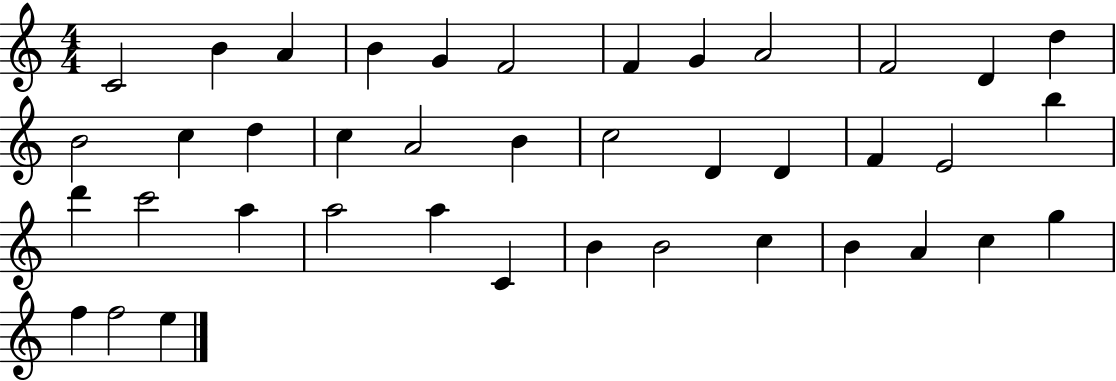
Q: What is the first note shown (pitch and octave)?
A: C4